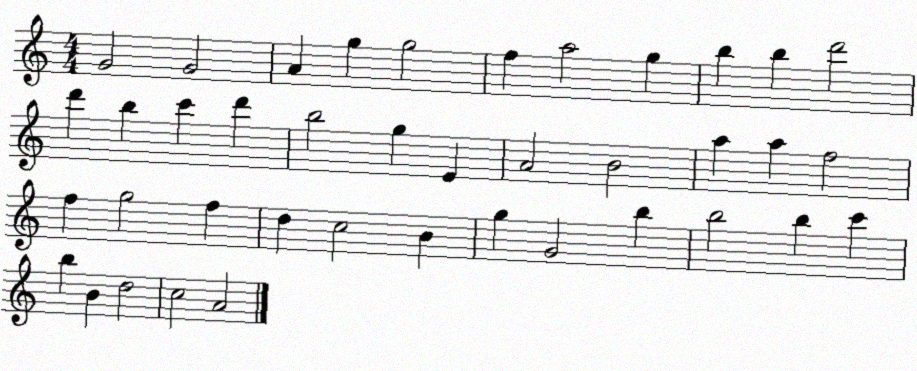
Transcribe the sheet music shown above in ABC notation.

X:1
T:
M:4/4
L:1/8
K:C
G4 G4 | A2 g2 g4 | f2 a4 g2 | b2 b2 d'4 |
d'2 b2 c'2 d'2 | b4 g2 E2 | A4 B4 | a2 a2 f4 |
f2 g4 f2 | d2 c4 B2 | g2 G4 b2 | b4 b2 c'2 |
b2 B2 d4 | c4 A4 |]